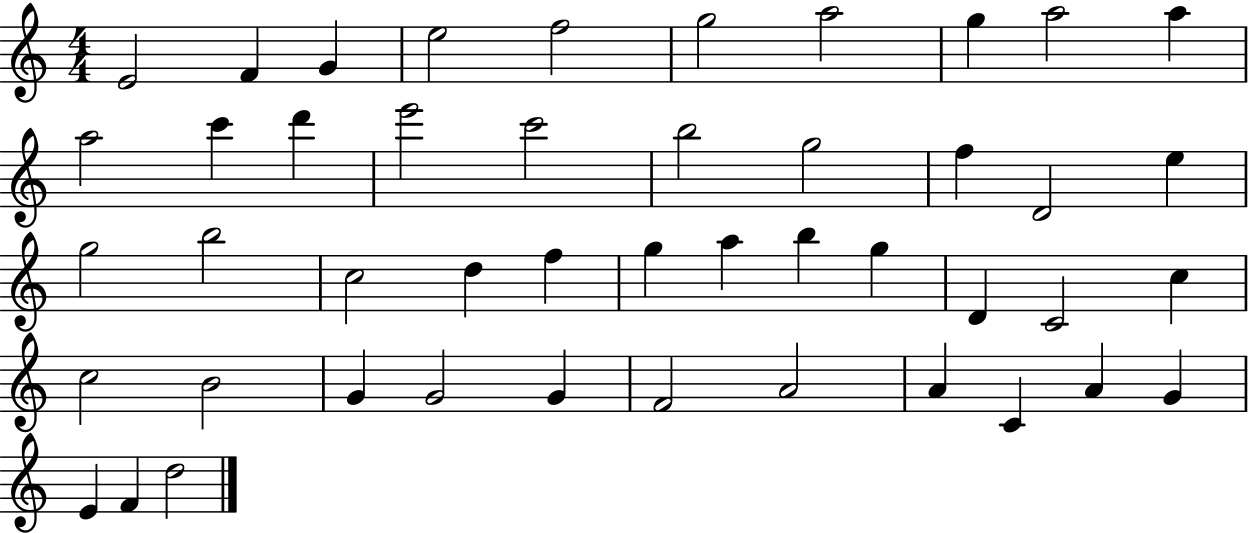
E4/h F4/q G4/q E5/h F5/h G5/h A5/h G5/q A5/h A5/q A5/h C6/q D6/q E6/h C6/h B5/h G5/h F5/q D4/h E5/q G5/h B5/h C5/h D5/q F5/q G5/q A5/q B5/q G5/q D4/q C4/h C5/q C5/h B4/h G4/q G4/h G4/q F4/h A4/h A4/q C4/q A4/q G4/q E4/q F4/q D5/h